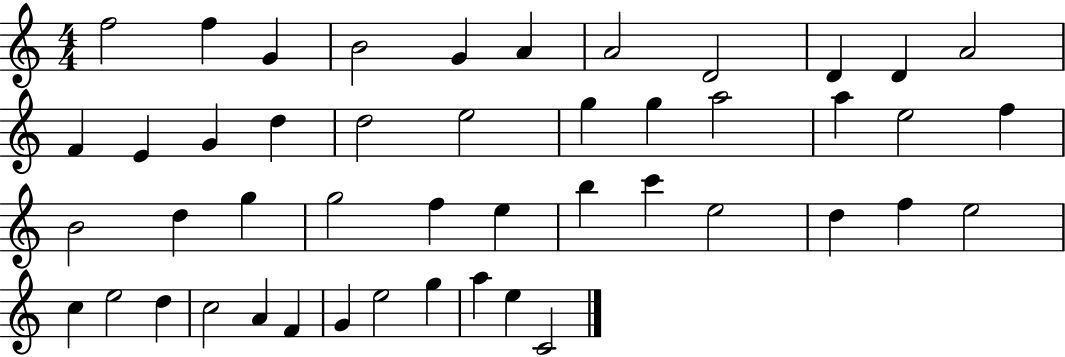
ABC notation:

X:1
T:
M:4/4
L:1/8
K:C
f4 f2 G2 | B4 G2 A2 | A4 D4 | D2 D2 A4 |
F2 E2 G2 d2 | d4 e4 | g2 g2 a4 | a2 e4 f2 |
B4 d2 g2 | g4 f2 e2 | b2 c'2 e4 | d2 f2 e4 |
c2 e4 d2 | c4 A2 F2 | G2 e4 g2 | a2 e2 C4 |]